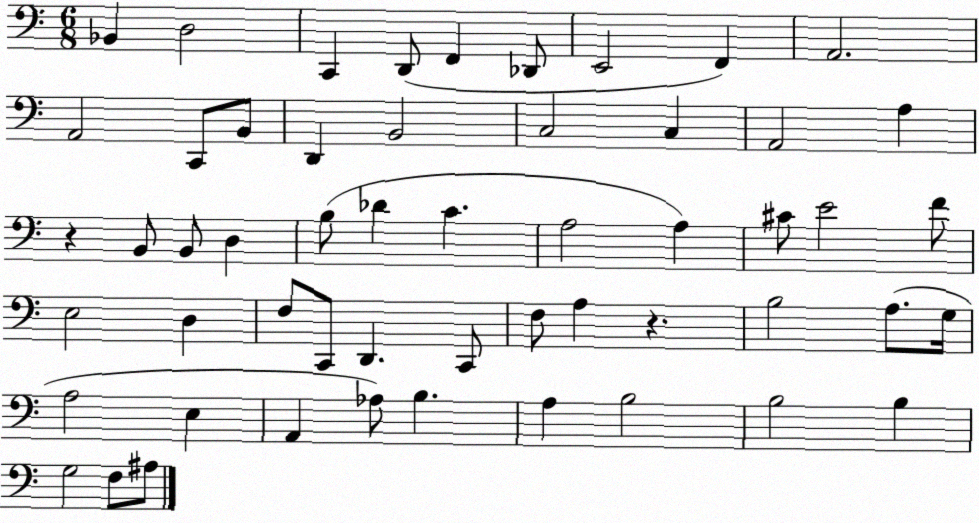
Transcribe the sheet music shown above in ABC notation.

X:1
T:
M:6/8
L:1/8
K:C clef=bass
_B,,2 D,4 | C,,2 (D,, F,,2 _D,, | E,,4 F,,2) | A,,6 |
A,,4 C,, B,, | D,,2 B,,4 | C,4 C,2 | A,,4 A,2 |
z2 B,, B,, D,2 | (B, _D2 C3 | A,4 A,2) | ^C E4 F |
E,4 D,2 | F, C,, D,,3 C,, | F, A,2 z3 | B,4 (A,3/2 G,/2 |
A,4 E,2 | A,,2 _A,) B,3 | A,2 B,4 | B,4 B,2 |
G,4 F, ^A, |]